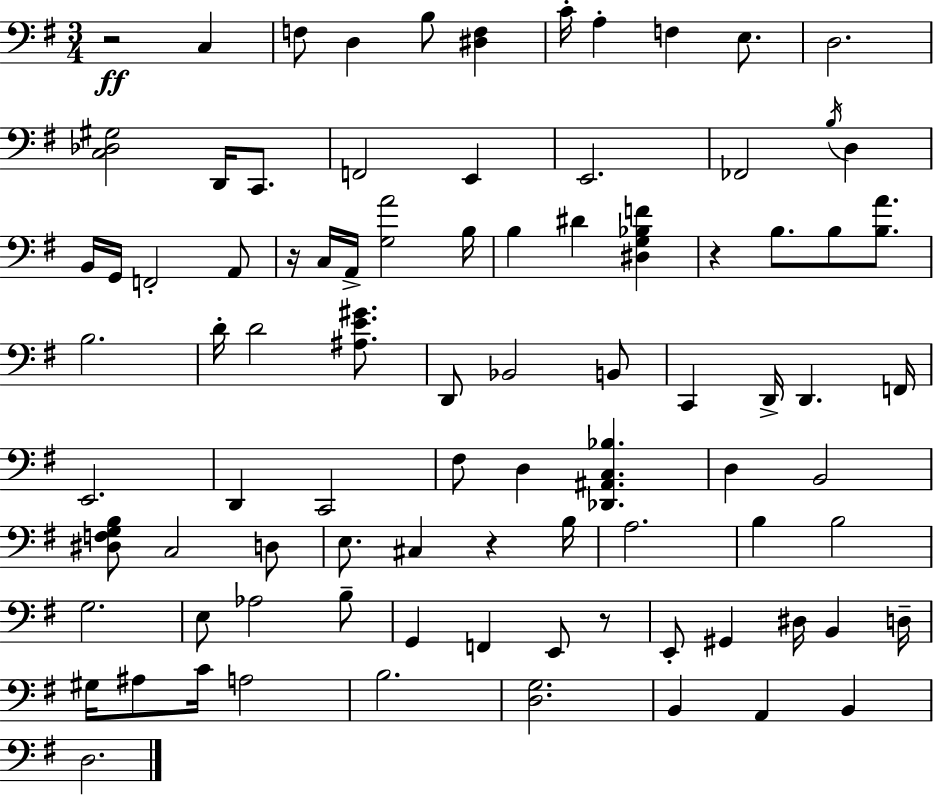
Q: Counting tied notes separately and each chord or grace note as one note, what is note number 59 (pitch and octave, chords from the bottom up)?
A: A3